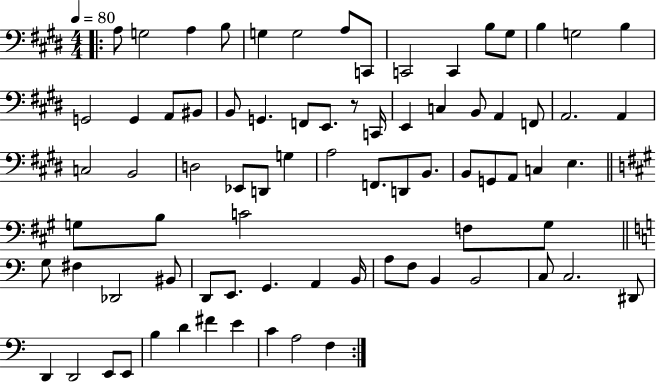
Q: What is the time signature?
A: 4/4